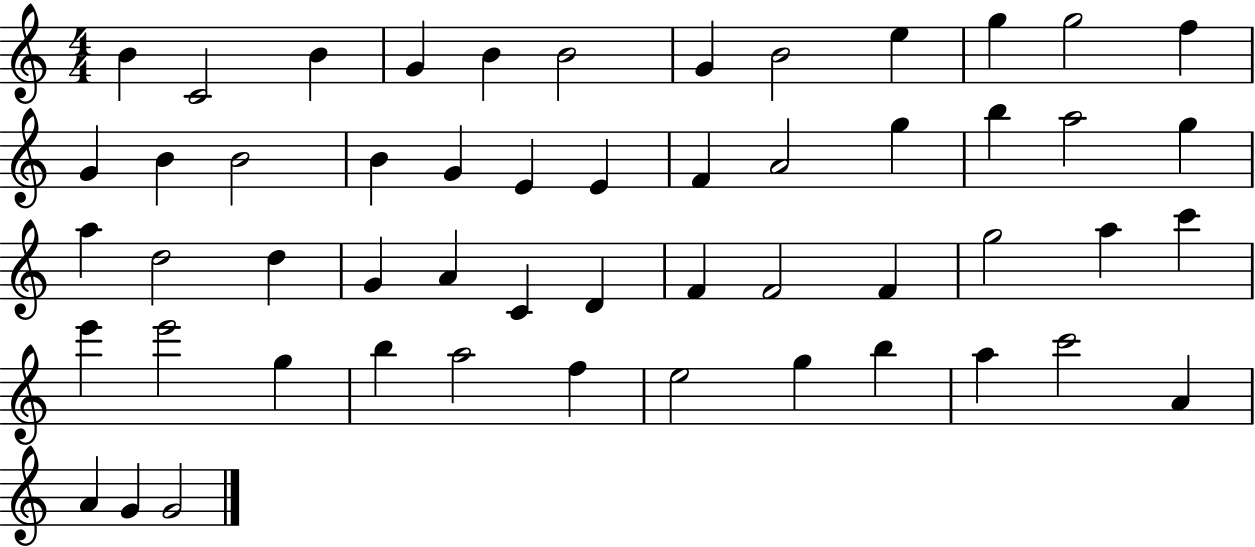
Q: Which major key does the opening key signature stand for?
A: C major